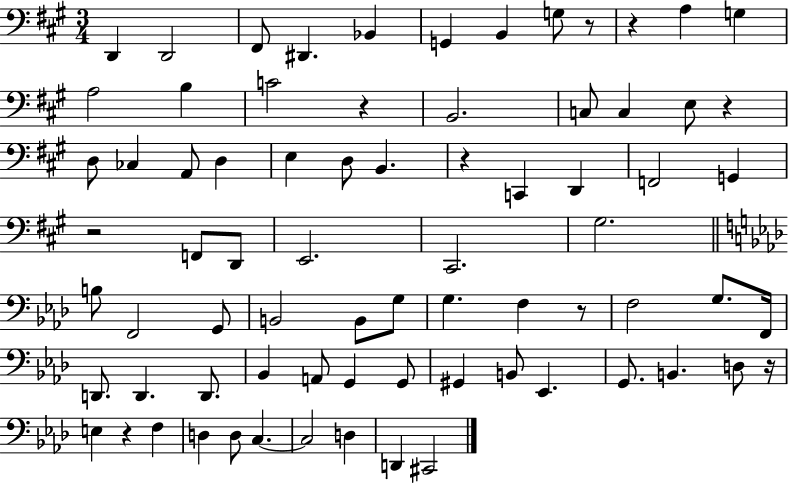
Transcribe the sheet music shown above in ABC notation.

X:1
T:
M:3/4
L:1/8
K:A clef=bass
D,,2 D,,4 | F,, ^D,,3 _B,,2 | =G,,2 B,,2 =G, z | z2 A,2 =G,2 |
A,4 B,2 | =C4 z2 | B,,6 | =C, =C,2 E, z2 |
D, _C,2 A,, D,2 | E,2 D, B,,3 | z2 =C,,2 D,,2 | =F,,4 =G,,2 |
z4 =F,, D,, | E,,6 | C,,6 | G,6 ||
K:Fm clef=bass
=B, F,,4 G,, | =B,,4 =B,, G, | G,3 F,2 z | F,4 G,3/2 F,,/2 |
=D,,3/2 =D,,3 =D,,3/2 | B,,2 =A,, G,,2 G,, | ^G,,2 =B,, E,,3 | G,,3/2 =B,,3 =D, z/2 |
=E,2 z2 F,2 | =D,2 =D, C,3- | C,4 =D,2 | =D,,2 ^C,,4 |]